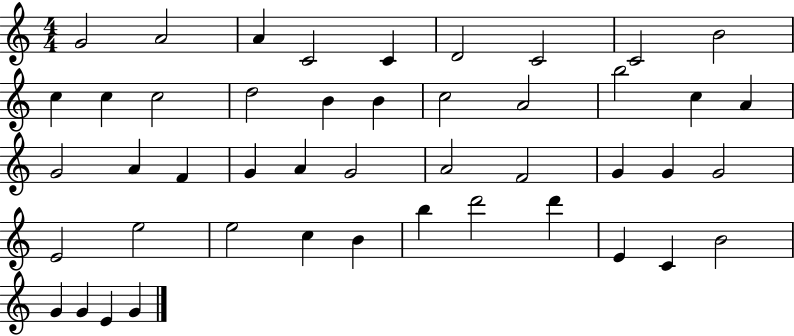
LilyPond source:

{
  \clef treble
  \numericTimeSignature
  \time 4/4
  \key c \major
  g'2 a'2 | a'4 c'2 c'4 | d'2 c'2 | c'2 b'2 | \break c''4 c''4 c''2 | d''2 b'4 b'4 | c''2 a'2 | b''2 c''4 a'4 | \break g'2 a'4 f'4 | g'4 a'4 g'2 | a'2 f'2 | g'4 g'4 g'2 | \break e'2 e''2 | e''2 c''4 b'4 | b''4 d'''2 d'''4 | e'4 c'4 b'2 | \break g'4 g'4 e'4 g'4 | \bar "|."
}